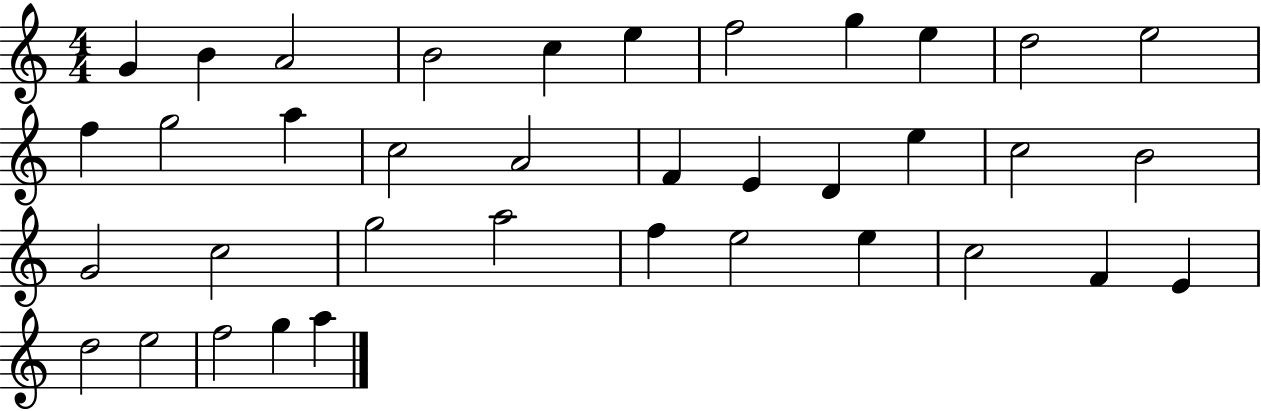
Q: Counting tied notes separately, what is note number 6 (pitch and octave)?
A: E5